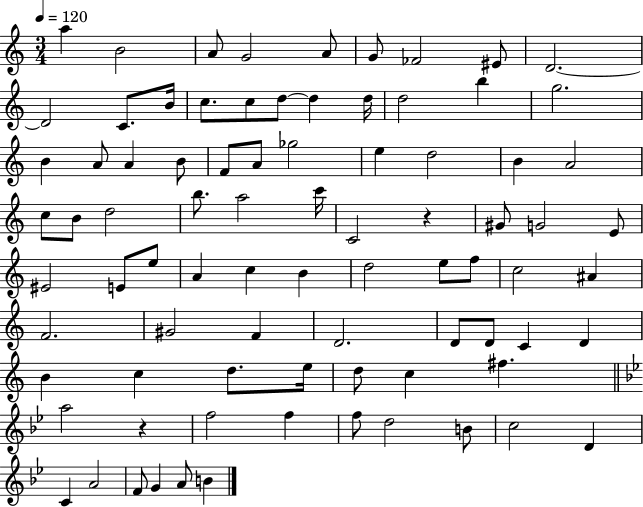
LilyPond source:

{
  \clef treble
  \numericTimeSignature
  \time 3/4
  \key c \major
  \tempo 4 = 120
  a''4 b'2 | a'8 g'2 a'8 | g'8 fes'2 eis'8 | d'2.~ | \break d'2 c'8. b'16 | c''8. c''8 d''8~ d''4 d''16 | d''2 b''4 | g''2. | \break b'4 a'8 a'4 b'8 | f'8 a'8 ges''2 | e''4 d''2 | b'4 a'2 | \break c''8 b'8 d''2 | b''8. a''2 c'''16 | c'2 r4 | gis'8 g'2 e'8 | \break eis'2 e'8 e''8 | a'4 c''4 b'4 | d''2 e''8 f''8 | c''2 ais'4 | \break f'2. | gis'2 f'4 | d'2. | d'8 d'8 c'4 d'4 | \break b'4 c''4 d''8. e''16 | d''8 c''4 fis''4. | \bar "||" \break \key bes \major a''2 r4 | f''2 f''4 | f''8 d''2 b'8 | c''2 d'4 | \break c'4 a'2 | f'8 g'4 a'8 b'4 | \bar "|."
}